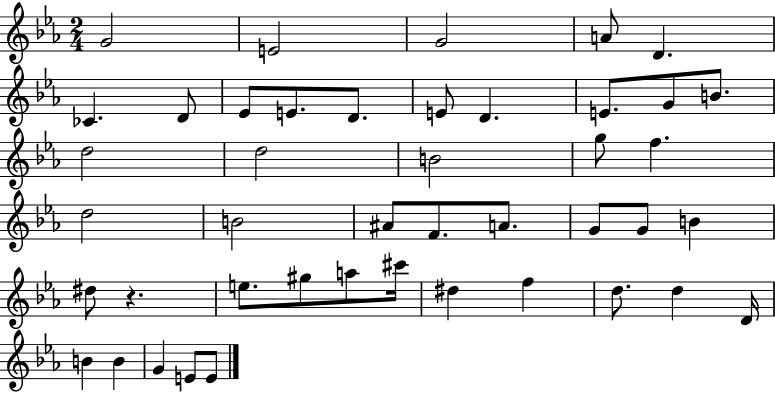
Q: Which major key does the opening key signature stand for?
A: Eb major